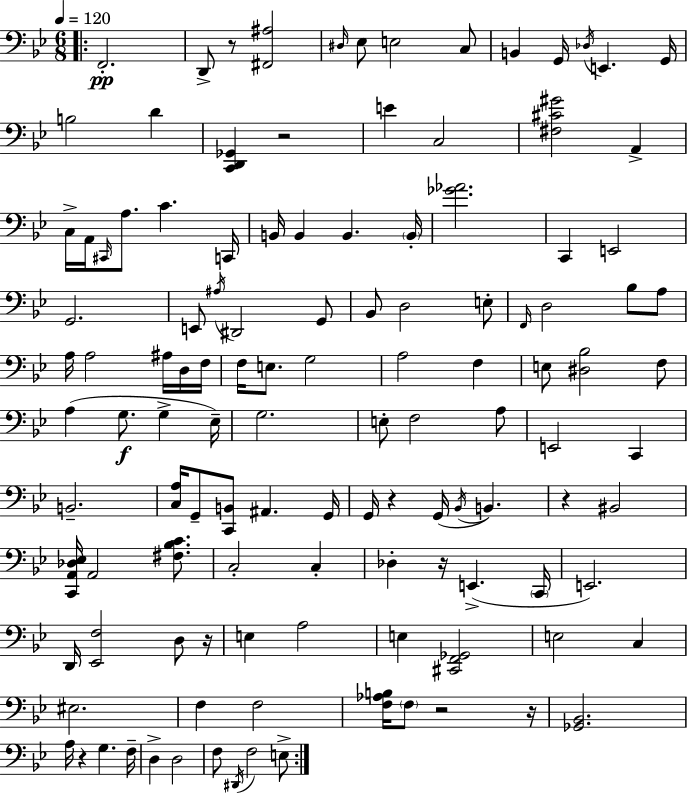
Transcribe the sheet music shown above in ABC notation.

X:1
T:
M:6/8
L:1/8
Q:1/4=120
K:Bb clef=bass
|: !pp!.F,,6 | !accent!D,, z [^F,,^A,]4 | {^D,/2} E, =E,4 C, | =B,,2 G,,/2 {/_D,/2} =E,,3 G,,/2 |
=B,4 D2 | [C,,D,,_G,,]2 z4 | =E2 C,4 | [^F,^C^G]4 !accent!A,,2 |
!accent!C,/2 A,,/2 {^C,,/2} A,3/2 =C3 =C,,/2 | =B,,/2 =B,,2 =B,,3 .=B,,/2 | [_G_A]6 | C,,2 =E,,4 |
G,,6 | =E,, {/^A,/2} ^D,,4 G,, | B,, D,4 .=E, | {F,,/2} D,4 B, A, |
A,/2 A,4 ^A,/2 D,/2 F,/2 | F,/2 =E,3/2 G,4 | A,4 F,2 | =E, [^D,B,]4 F, |
(A,2 !f!G,3/2 !accent!G,2 !tenuto!E,/2) | G,6 | .=E, F,4 A, | =E,,4 C,,2 |
!tenuto!=B,,6 | [C,A,]/2 !tenuto!G,, [C,,=B,,] ^A,,3 G,,/2 | G,,/2 z2 (G,,/2 {/B,,/2} =B,,3) | z2 ^B,,4 |
[C,,A,,_D,E,]/2 A,,4 [^F,B,C]3/2 | .C,4 .C,2 | ._D,2 z/2 (!accent!=E,,3 C,,/2 | =E,,6) |
D,,/2 [E,,F,]4 D, z/2 | =E,2 A,4 | =E,2 [^C,,F,,_G,,]4 | =E,4 C,2 |
^E,6 | F,2 F,4 | [F,_A,=B,]/2 F, z4 z/2 | [_G,,B,,]6 |
A,/2 z2 G,3 !tenuto!F,/2 | !accent!D,2 D,4 | F, {/^D,,/2} F,4 !accent!=E, :|